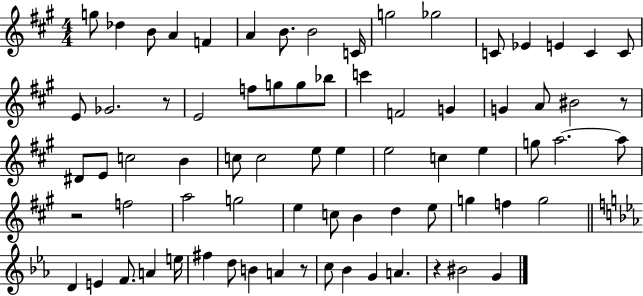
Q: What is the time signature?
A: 4/4